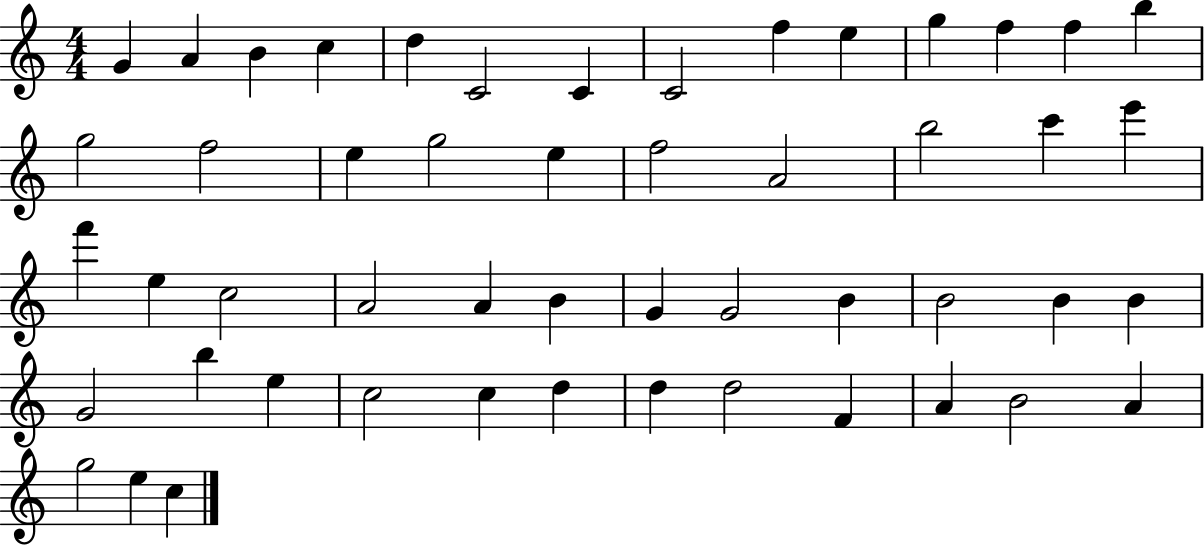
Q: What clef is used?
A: treble